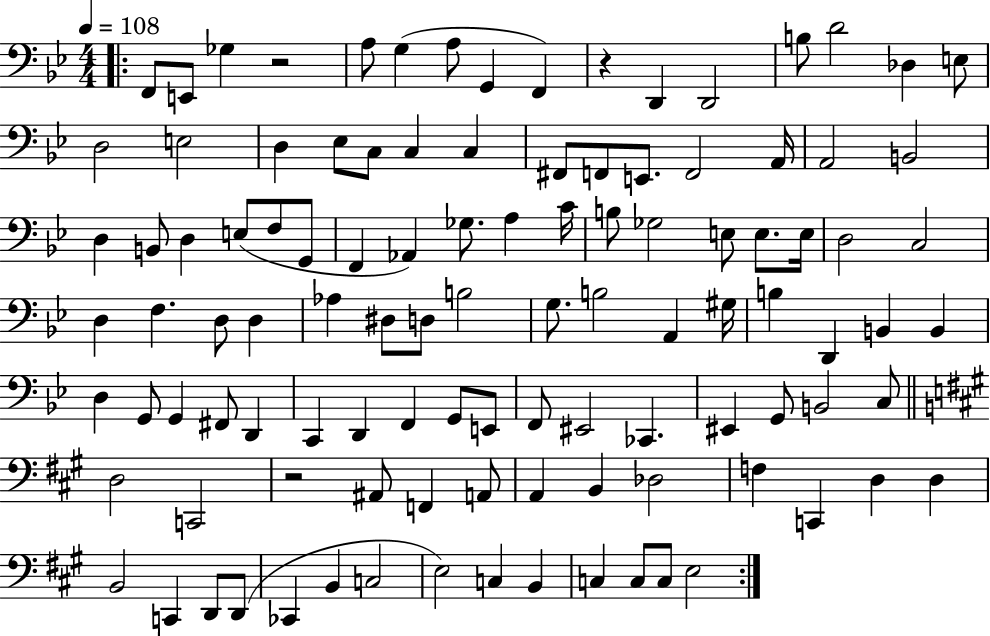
X:1
T:
M:4/4
L:1/8
Q:1/4=108
K:Bb clef=bass
|: F,, =E,, _G,2 z4 | A, (G,2 A, G,,2 F,,2) | z2 D,,2 D,,4 | =B, D4 _D,2 =E, |
D,4 =E,4 | D,2 E, C, C,2 C,2 | ^F,, =F,, =E,,3/2 =F,,4 A,,/2 | A,,4 =B,,4 |
D,2 =B,, D,2 (=E, F, G,, | F,,2 _A,,2) _G,3/2 =A,2 C/2 | =B, _G,4 =E, =E,3/2 =E,/2 | D,4 C,4 |
D,2 F,3 D, D,2 | _A,2 ^D, =D, =B,4 | G,3/2 =B,4 A,,2 ^G,/2 | =B,2 D,,2 =B,,2 =B,,2 |
D,2 G,, G,,2 ^F,, D,,2 | C,,2 D,,2 F,,2 G,, =E,, | F,, ^E,,4 _C,,3 | ^E,,2 G,, =B,,4 C, ||
K:A clef=bass
D,4 =C,,4 | z4 ^A,, =F,,2 =A,, | A,,2 B,,2 _D,4 | =F,2 =C,,2 D,2 D,2 |
B,,4 =C,,2 D,, (D,, | _C,,2 B,,2 =C,4 | E,4) =C,2 B,,2 | =C,2 =C, =C, E,4 :|